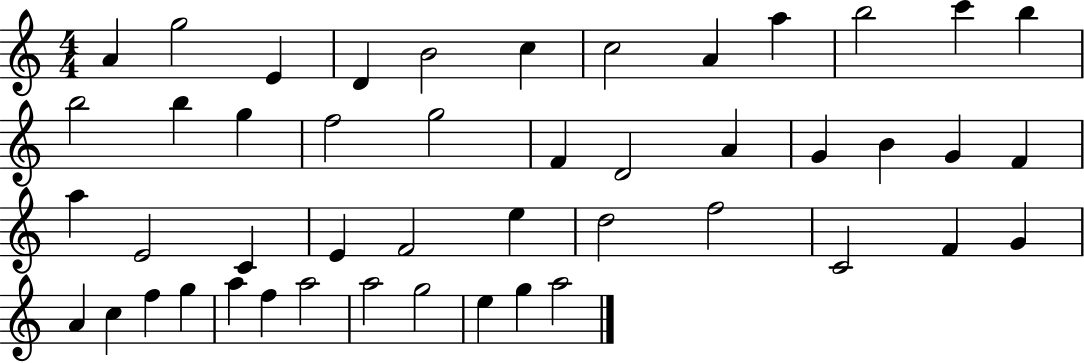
A4/q G5/h E4/q D4/q B4/h C5/q C5/h A4/q A5/q B5/h C6/q B5/q B5/h B5/q G5/q F5/h G5/h F4/q D4/h A4/q G4/q B4/q G4/q F4/q A5/q E4/h C4/q E4/q F4/h E5/q D5/h F5/h C4/h F4/q G4/q A4/q C5/q F5/q G5/q A5/q F5/q A5/h A5/h G5/h E5/q G5/q A5/h